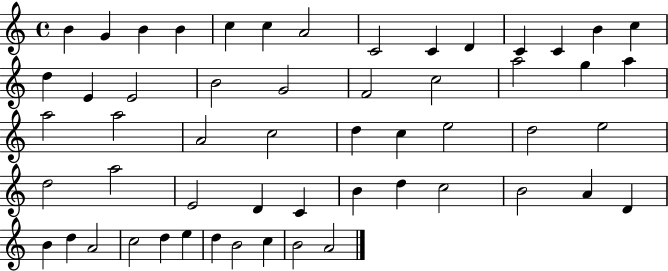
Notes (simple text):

B4/q G4/q B4/q B4/q C5/q C5/q A4/h C4/h C4/q D4/q C4/q C4/q B4/q C5/q D5/q E4/q E4/h B4/h G4/h F4/h C5/h A5/h G5/q A5/q A5/h A5/h A4/h C5/h D5/q C5/q E5/h D5/h E5/h D5/h A5/h E4/h D4/q C4/q B4/q D5/q C5/h B4/h A4/q D4/q B4/q D5/q A4/h C5/h D5/q E5/q D5/q B4/h C5/q B4/h A4/h